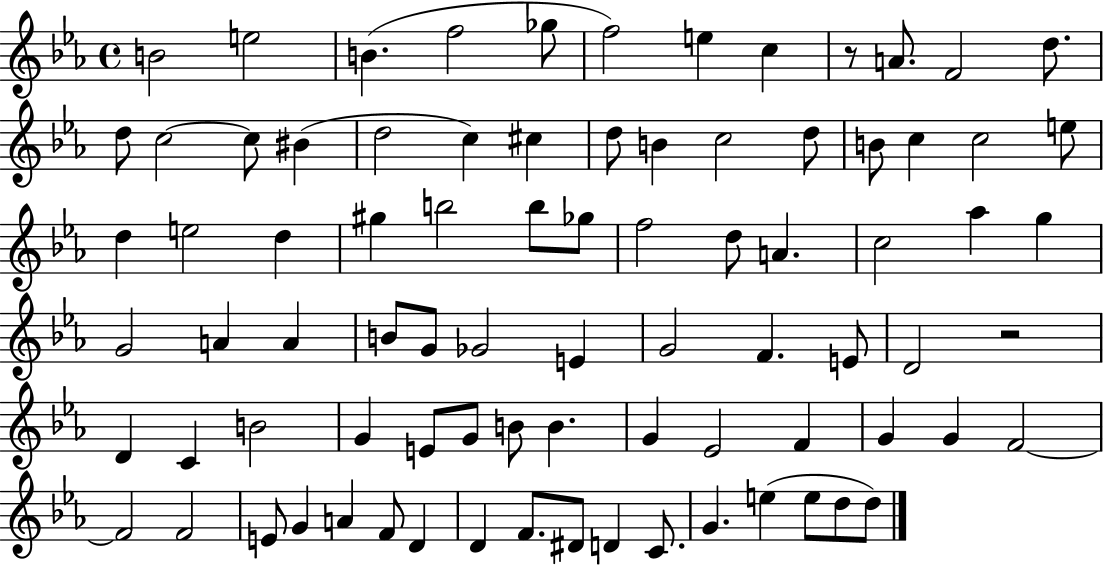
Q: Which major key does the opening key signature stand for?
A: Eb major